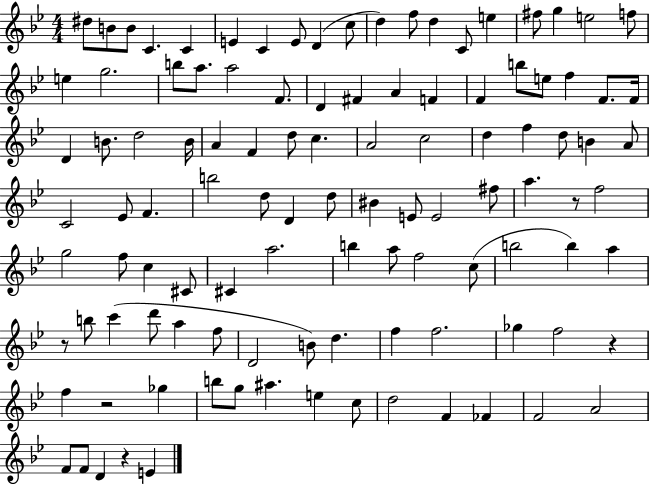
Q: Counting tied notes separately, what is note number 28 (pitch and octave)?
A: A4